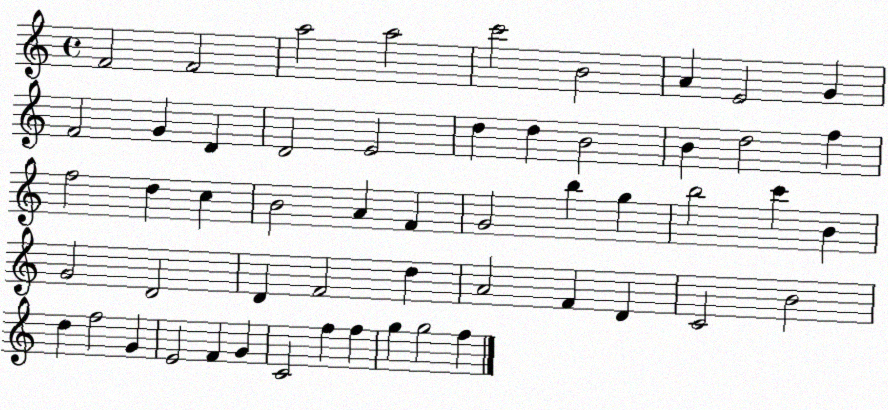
X:1
T:
M:C
L:1/8
K:C
F4 F4 | a4 a4 | c'4 B4 | A2 E4 G2 |
F4 G2 D2 | D4 E4 | d2 d2 B4 | B2 d4 f2 |
f4 d2 c2 | B4 A2 F2 | G4 b2 g2 | b4 c'2 B2 |
G4 D4 | D2 F4 d2 | A4 F2 D2 | C4 B4 |
d2 f4 G2 | E4 F2 G2 | C4 f2 f2 | g2 g4 f2 |]